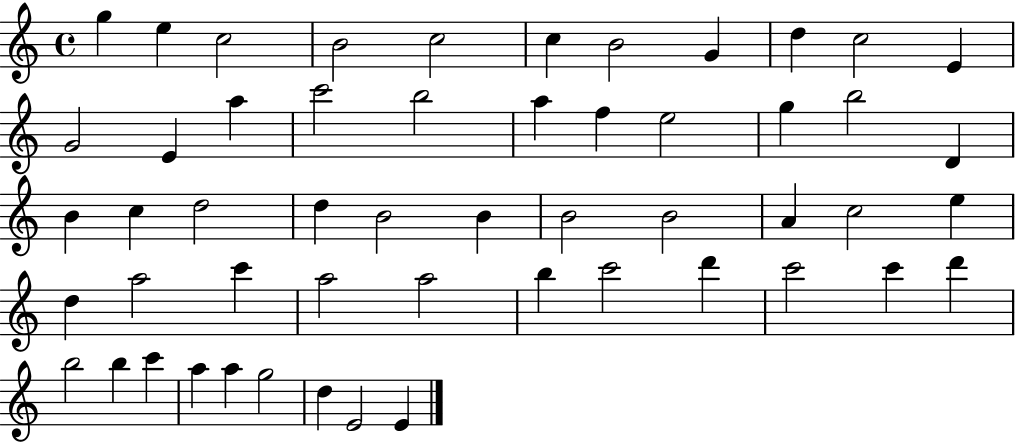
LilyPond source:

{
  \clef treble
  \time 4/4
  \defaultTimeSignature
  \key c \major
  g''4 e''4 c''2 | b'2 c''2 | c''4 b'2 g'4 | d''4 c''2 e'4 | \break g'2 e'4 a''4 | c'''2 b''2 | a''4 f''4 e''2 | g''4 b''2 d'4 | \break b'4 c''4 d''2 | d''4 b'2 b'4 | b'2 b'2 | a'4 c''2 e''4 | \break d''4 a''2 c'''4 | a''2 a''2 | b''4 c'''2 d'''4 | c'''2 c'''4 d'''4 | \break b''2 b''4 c'''4 | a''4 a''4 g''2 | d''4 e'2 e'4 | \bar "|."
}